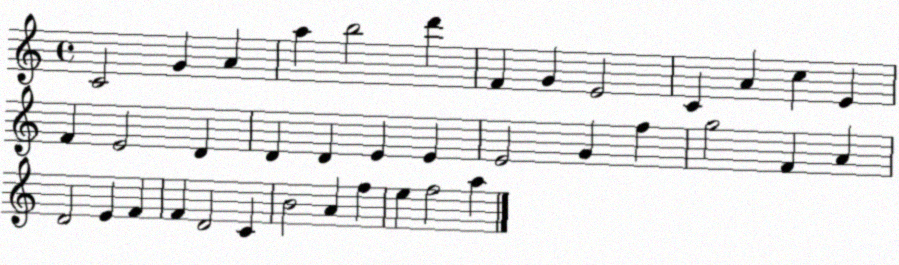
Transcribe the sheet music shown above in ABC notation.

X:1
T:
M:C
L:1/8
K:C
C4 G2 A2 | a2 b4 d'2 | F2 G2 E4 | C2 A2 c2 E2 |
F2 E4 D2 | D2 D2 E2 E2 | E4 G2 f2 | g4 F2 A2 |
D4 E2 F2 | F2 D4 C2 | B4 A2 f2 | e2 f4 a2 |]